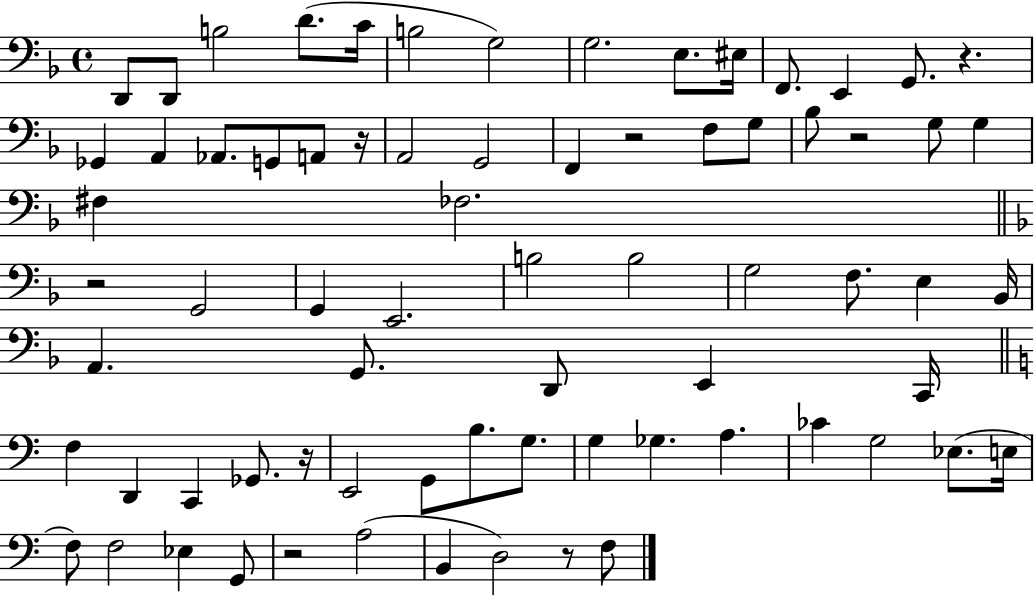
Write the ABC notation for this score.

X:1
T:
M:C
L:1/8
K:F clef=bass
D,, D,, =B,4 (D3/2 C/2 | =B,4 G,4) | G,6 E,3/2 ^E,/2 | F,,3/2 E,,2 G,,3/2 z3 |
_G,,2 A,,2 _A,,3/2 =G,, =A,, z/2 | A,,4 G,,4 | F,,2 z4 F, G, | B, z4 G, G,2 |
^F,2 _F,6 ||
K:F clef=bass
z4 G,,4 | G,,2 E,,6 | =B,4 =B,4 | G,4 F,3/2 E,2 B,,/2 |
A,,3 G,,3/2 D,, E,,2 C,,/2 ||
K:C clef=bass
F,2 D,,2 C,,2 _G,,3/2 z/2 | E,,4 G,, B,3/2 G,3/2 | G,2 _G,3 A,3 | _C2 G,4 (_E,3/2 =E,/2 |
F,) F,4 _E,2 G,, | z4 (A,4 | B,,2 D,4) z F, |]